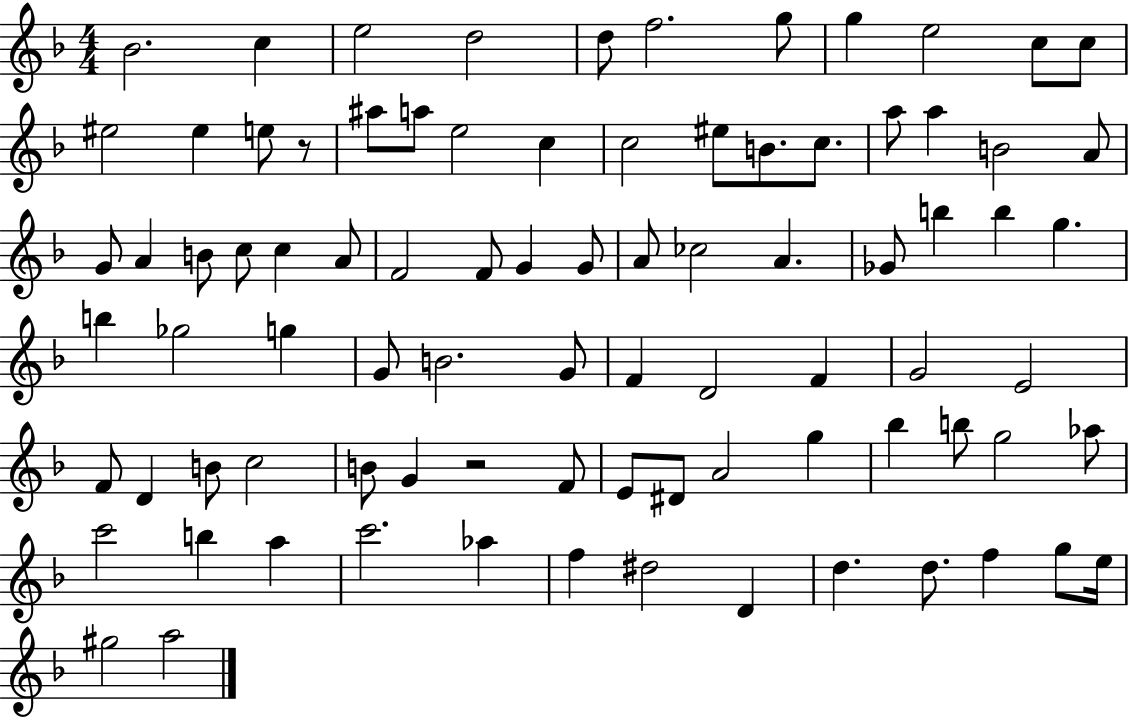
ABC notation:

X:1
T:
M:4/4
L:1/8
K:F
B6 c2 | e4 d4 | d f6 g | g2 e4 c c |
^e4 ^e2 =e z | ^a =a e4 c2 | c4 ^e =B3/2 c3/2 | a a2 =B4 A |
G A2 =B c c2 A | F4 F G2 G | A _c4 A3 | _G =b2 =b2 =g3 |
=b2 _g4 =g2 | G =B6 G | F2 D4 F2 | G4 E4 |
F D2 =B c4 | =B G2 z4 F | E ^D A4 g2 | b2 =b g4 _a |
c'4 =b2 a2 | c'6 _a2 | f2 ^d4 =D2 | d3 d3/2 f2 g e/2 |
^g4 a4 |]